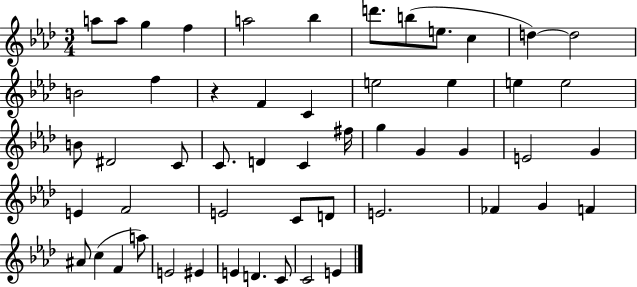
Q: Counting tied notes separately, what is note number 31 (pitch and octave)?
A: E4